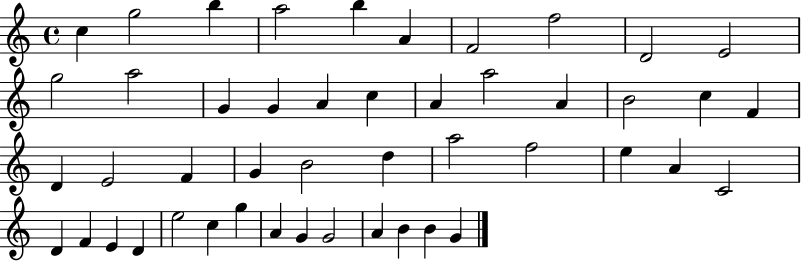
C5/q G5/h B5/q A5/h B5/q A4/q F4/h F5/h D4/h E4/h G5/h A5/h G4/q G4/q A4/q C5/q A4/q A5/h A4/q B4/h C5/q F4/q D4/q E4/h F4/q G4/q B4/h D5/q A5/h F5/h E5/q A4/q C4/h D4/q F4/q E4/q D4/q E5/h C5/q G5/q A4/q G4/q G4/h A4/q B4/q B4/q G4/q